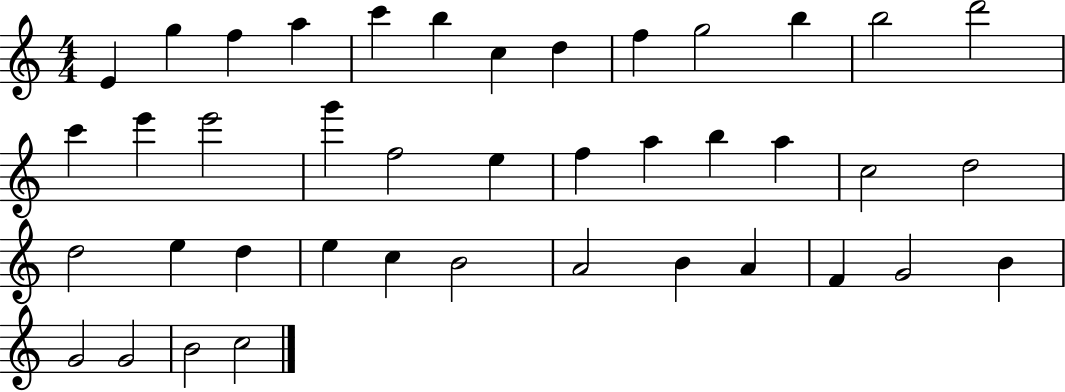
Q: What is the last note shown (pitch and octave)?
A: C5